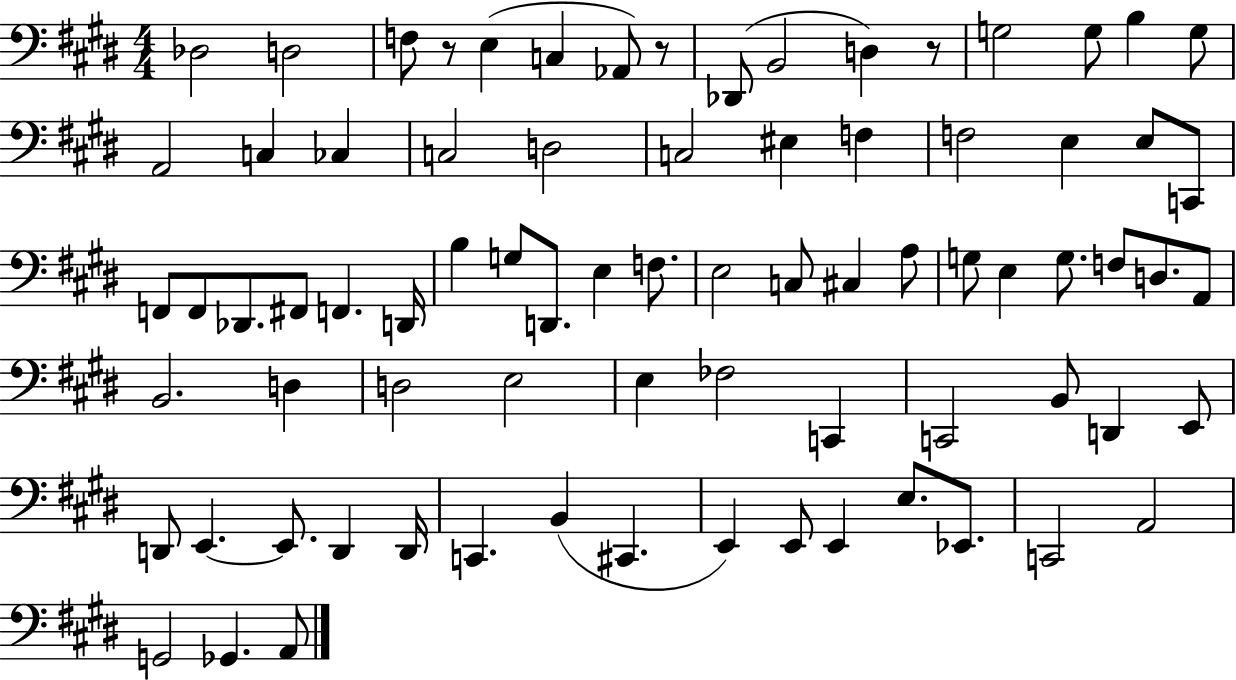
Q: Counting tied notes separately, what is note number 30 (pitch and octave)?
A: F2